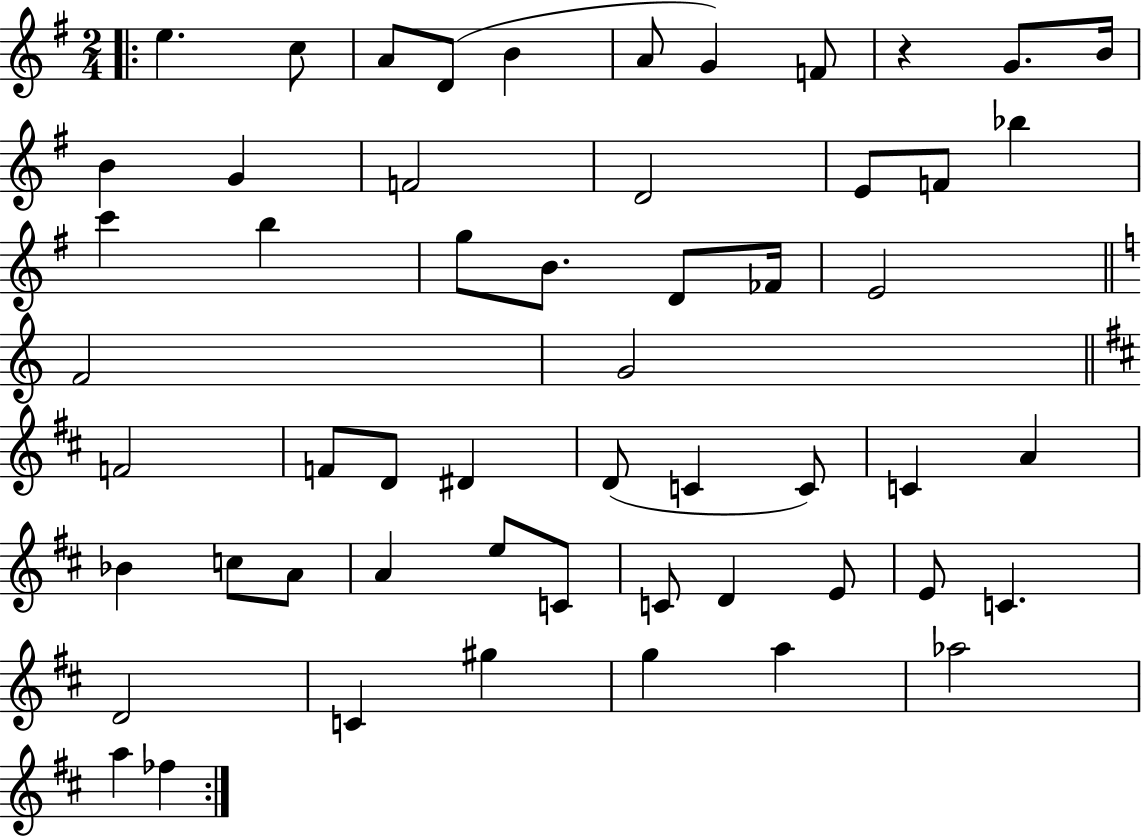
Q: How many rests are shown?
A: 1